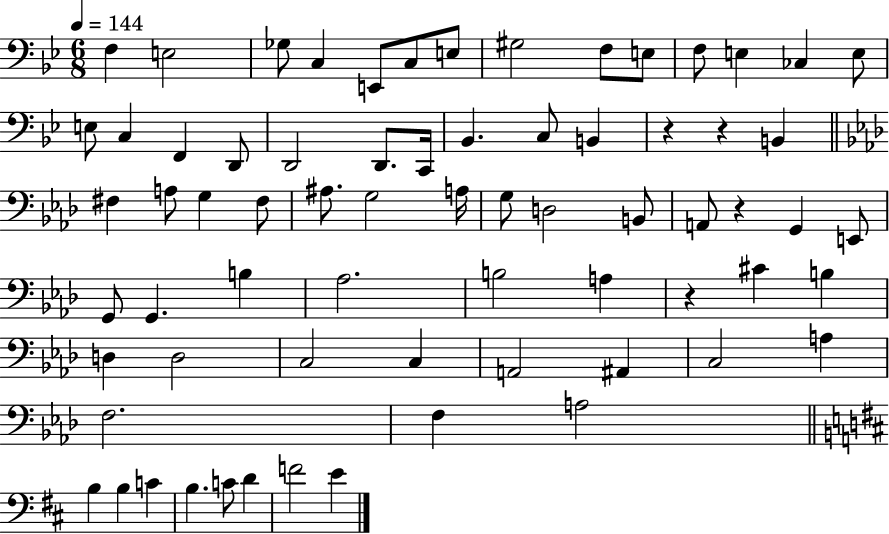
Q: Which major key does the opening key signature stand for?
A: Bb major